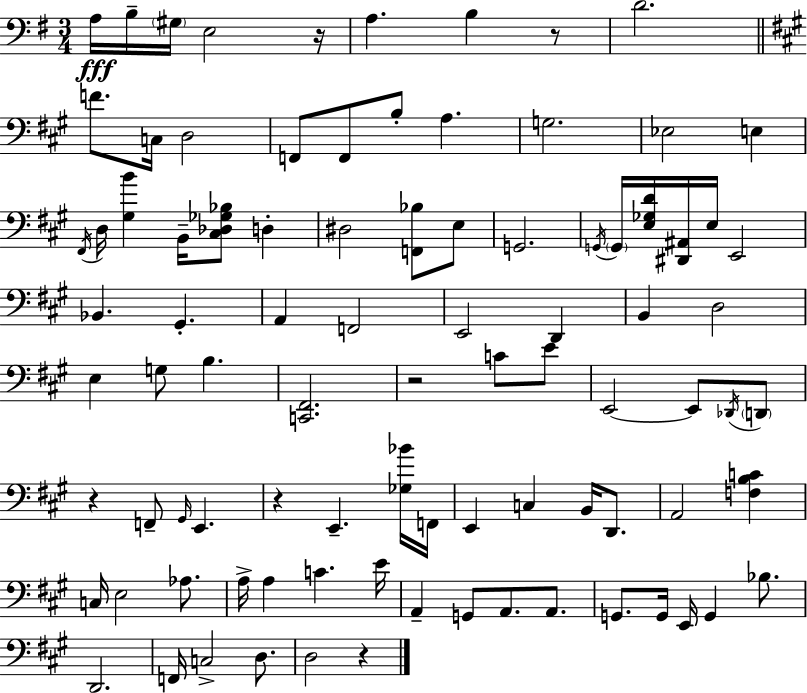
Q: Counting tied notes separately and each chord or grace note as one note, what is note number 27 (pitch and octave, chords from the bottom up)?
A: G2